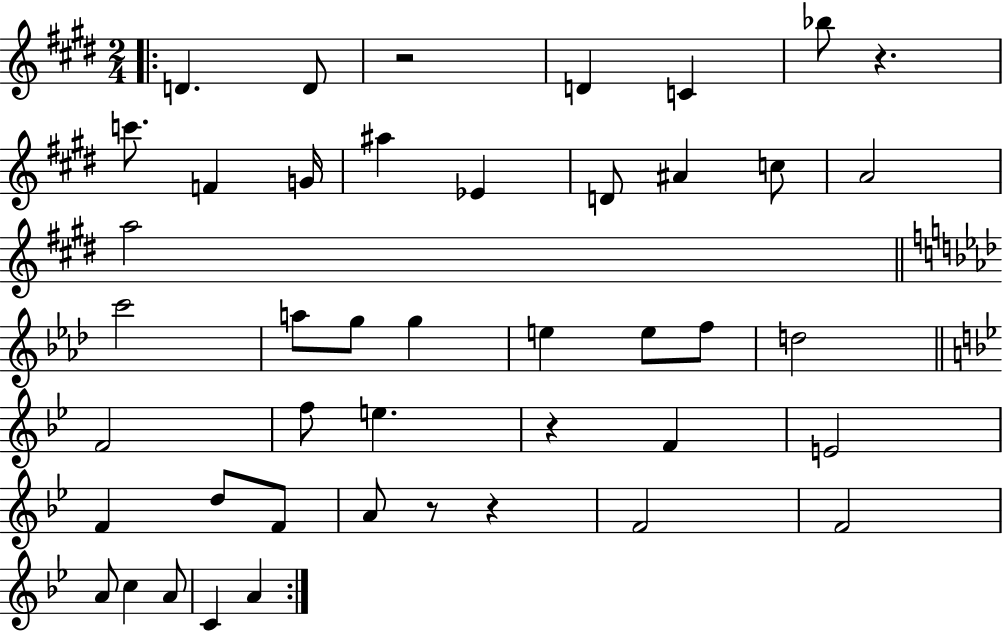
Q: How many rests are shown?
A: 5